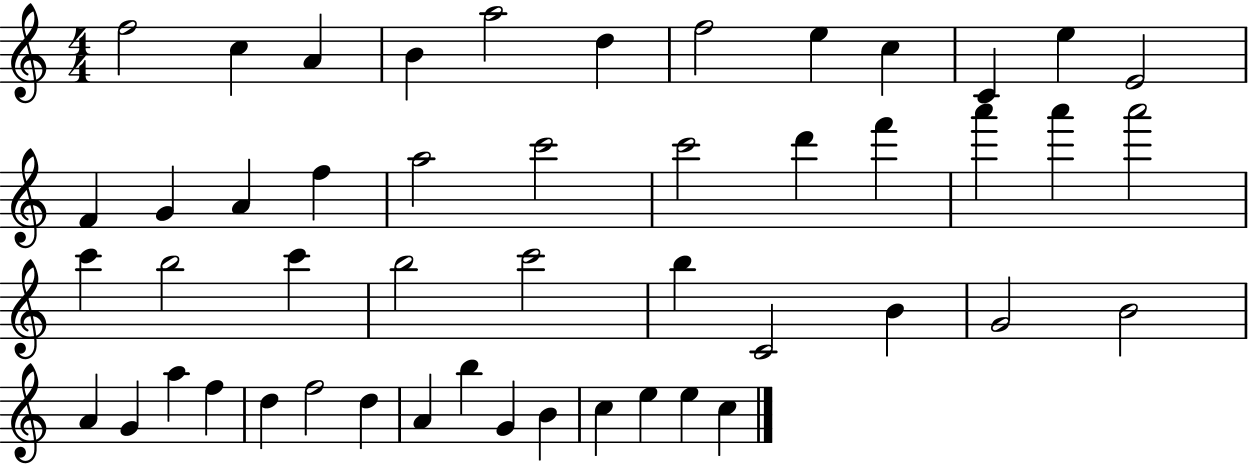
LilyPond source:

{
  \clef treble
  \numericTimeSignature
  \time 4/4
  \key c \major
  f''2 c''4 a'4 | b'4 a''2 d''4 | f''2 e''4 c''4 | c'4 e''4 e'2 | \break f'4 g'4 a'4 f''4 | a''2 c'''2 | c'''2 d'''4 f'''4 | a'''4 a'''4 a'''2 | \break c'''4 b''2 c'''4 | b''2 c'''2 | b''4 c'2 b'4 | g'2 b'2 | \break a'4 g'4 a''4 f''4 | d''4 f''2 d''4 | a'4 b''4 g'4 b'4 | c''4 e''4 e''4 c''4 | \break \bar "|."
}